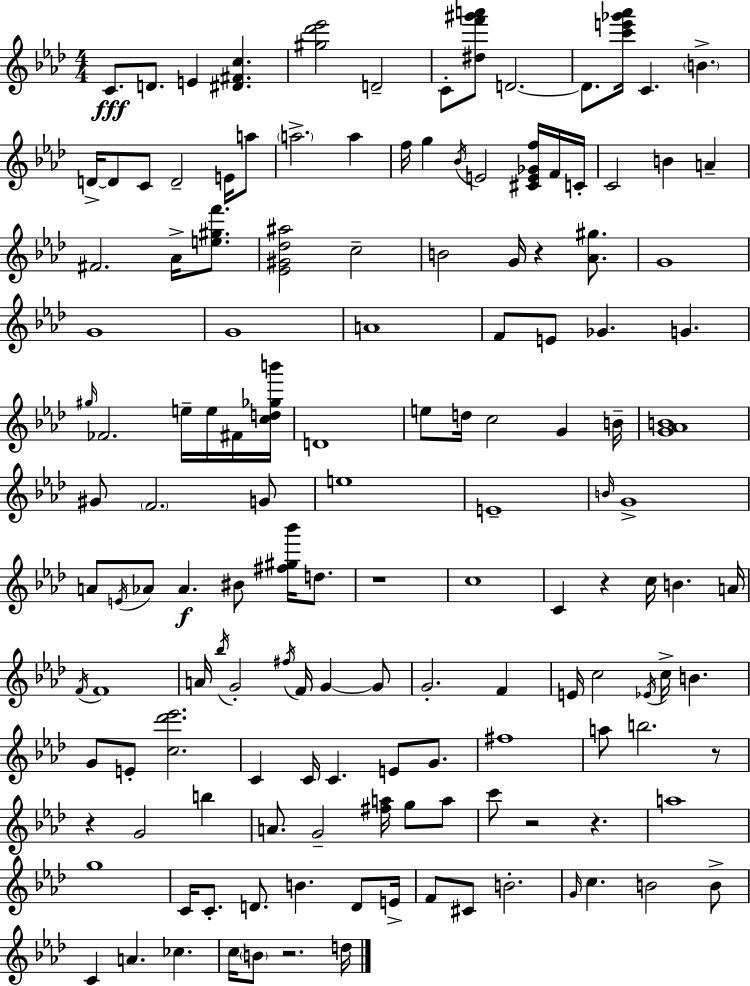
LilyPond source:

{
  \clef treble
  \numericTimeSignature
  \time 4/4
  \key f \minor
  c'8.\fff d'8. e'4 <dis' fis' c''>4. | <gis'' des''' ees'''>2 d'2-- | c'8-. <dis'' f''' gis''' a'''>8 d'2.~ | d'8. <c''' e''' ges''' aes'''>16 c'4. \parenthesize b'4.-> | \break d'16->~ d'8 c'8 d'2-- e'16 a''8 | \parenthesize a''2.-> a''4 | f''16 g''4 \acciaccatura { bes'16 } e'2 <cis' e' ges' f''>16 f'16 c'16-. | c'2 b'4 a'4-- | \break fis'2. aes'16-> <e'' gis'' f'''>8. | <ees' gis' des'' ais''>2 c''2-- | b'2 g'16 r4 <aes' gis''>8. | g'1 | \break g'1 | g'1 | a'1 | f'8 e'8 ges'4. g'4. | \break \grace { gis''16 } fes'2. e''16-- e''16 fis'16 <c'' d'' ges'' b'''>16 | d'1 | e''8 d''16 c''2 g'4 b'16-- | <g' aes' b'>1 | \break gis'8 \parenthesize f'2. g'8 | e''1 | e'1-- | \grace { b'16 } g'1-> | \break a'8 \acciaccatura { e'16 } aes'8 aes'4.\f bis'8 <fis'' gis'' bes'''>16 d''8. | r1 | c''1 | c'4 r4 c''16 b'4. a'16 | \break \acciaccatura { f'16 } f'1 | a'16 \acciaccatura { bes''16 } g'2-. \acciaccatura { fis''16 } f'16 g'4~ g'8 | g'2.-. f'4 | e'16 c''2 \acciaccatura { ees'16 } c''16-> b'4. | \break g'8 e'8-. <c'' des''' ees'''>2. | c'4 c'16 c'4. e'8 g'8. | fis''1 | a''8 b''2. r8 | \break r4 g'2 b''4 | a'8. g'2-- <fis'' a''>16 g''8 a''8 | c'''8 r2 r4. | a''1 | \break g''1 | c'16 c'8.-. d'8. b'4. d'8 e'16-> | f'8 cis'8 b'2.-. | \grace { g'16 } c''4. b'2 b'8-> | \break c'4 a'4. ces''4. | c''16 \parenthesize b'8 r2. d''16 | \bar "|."
}